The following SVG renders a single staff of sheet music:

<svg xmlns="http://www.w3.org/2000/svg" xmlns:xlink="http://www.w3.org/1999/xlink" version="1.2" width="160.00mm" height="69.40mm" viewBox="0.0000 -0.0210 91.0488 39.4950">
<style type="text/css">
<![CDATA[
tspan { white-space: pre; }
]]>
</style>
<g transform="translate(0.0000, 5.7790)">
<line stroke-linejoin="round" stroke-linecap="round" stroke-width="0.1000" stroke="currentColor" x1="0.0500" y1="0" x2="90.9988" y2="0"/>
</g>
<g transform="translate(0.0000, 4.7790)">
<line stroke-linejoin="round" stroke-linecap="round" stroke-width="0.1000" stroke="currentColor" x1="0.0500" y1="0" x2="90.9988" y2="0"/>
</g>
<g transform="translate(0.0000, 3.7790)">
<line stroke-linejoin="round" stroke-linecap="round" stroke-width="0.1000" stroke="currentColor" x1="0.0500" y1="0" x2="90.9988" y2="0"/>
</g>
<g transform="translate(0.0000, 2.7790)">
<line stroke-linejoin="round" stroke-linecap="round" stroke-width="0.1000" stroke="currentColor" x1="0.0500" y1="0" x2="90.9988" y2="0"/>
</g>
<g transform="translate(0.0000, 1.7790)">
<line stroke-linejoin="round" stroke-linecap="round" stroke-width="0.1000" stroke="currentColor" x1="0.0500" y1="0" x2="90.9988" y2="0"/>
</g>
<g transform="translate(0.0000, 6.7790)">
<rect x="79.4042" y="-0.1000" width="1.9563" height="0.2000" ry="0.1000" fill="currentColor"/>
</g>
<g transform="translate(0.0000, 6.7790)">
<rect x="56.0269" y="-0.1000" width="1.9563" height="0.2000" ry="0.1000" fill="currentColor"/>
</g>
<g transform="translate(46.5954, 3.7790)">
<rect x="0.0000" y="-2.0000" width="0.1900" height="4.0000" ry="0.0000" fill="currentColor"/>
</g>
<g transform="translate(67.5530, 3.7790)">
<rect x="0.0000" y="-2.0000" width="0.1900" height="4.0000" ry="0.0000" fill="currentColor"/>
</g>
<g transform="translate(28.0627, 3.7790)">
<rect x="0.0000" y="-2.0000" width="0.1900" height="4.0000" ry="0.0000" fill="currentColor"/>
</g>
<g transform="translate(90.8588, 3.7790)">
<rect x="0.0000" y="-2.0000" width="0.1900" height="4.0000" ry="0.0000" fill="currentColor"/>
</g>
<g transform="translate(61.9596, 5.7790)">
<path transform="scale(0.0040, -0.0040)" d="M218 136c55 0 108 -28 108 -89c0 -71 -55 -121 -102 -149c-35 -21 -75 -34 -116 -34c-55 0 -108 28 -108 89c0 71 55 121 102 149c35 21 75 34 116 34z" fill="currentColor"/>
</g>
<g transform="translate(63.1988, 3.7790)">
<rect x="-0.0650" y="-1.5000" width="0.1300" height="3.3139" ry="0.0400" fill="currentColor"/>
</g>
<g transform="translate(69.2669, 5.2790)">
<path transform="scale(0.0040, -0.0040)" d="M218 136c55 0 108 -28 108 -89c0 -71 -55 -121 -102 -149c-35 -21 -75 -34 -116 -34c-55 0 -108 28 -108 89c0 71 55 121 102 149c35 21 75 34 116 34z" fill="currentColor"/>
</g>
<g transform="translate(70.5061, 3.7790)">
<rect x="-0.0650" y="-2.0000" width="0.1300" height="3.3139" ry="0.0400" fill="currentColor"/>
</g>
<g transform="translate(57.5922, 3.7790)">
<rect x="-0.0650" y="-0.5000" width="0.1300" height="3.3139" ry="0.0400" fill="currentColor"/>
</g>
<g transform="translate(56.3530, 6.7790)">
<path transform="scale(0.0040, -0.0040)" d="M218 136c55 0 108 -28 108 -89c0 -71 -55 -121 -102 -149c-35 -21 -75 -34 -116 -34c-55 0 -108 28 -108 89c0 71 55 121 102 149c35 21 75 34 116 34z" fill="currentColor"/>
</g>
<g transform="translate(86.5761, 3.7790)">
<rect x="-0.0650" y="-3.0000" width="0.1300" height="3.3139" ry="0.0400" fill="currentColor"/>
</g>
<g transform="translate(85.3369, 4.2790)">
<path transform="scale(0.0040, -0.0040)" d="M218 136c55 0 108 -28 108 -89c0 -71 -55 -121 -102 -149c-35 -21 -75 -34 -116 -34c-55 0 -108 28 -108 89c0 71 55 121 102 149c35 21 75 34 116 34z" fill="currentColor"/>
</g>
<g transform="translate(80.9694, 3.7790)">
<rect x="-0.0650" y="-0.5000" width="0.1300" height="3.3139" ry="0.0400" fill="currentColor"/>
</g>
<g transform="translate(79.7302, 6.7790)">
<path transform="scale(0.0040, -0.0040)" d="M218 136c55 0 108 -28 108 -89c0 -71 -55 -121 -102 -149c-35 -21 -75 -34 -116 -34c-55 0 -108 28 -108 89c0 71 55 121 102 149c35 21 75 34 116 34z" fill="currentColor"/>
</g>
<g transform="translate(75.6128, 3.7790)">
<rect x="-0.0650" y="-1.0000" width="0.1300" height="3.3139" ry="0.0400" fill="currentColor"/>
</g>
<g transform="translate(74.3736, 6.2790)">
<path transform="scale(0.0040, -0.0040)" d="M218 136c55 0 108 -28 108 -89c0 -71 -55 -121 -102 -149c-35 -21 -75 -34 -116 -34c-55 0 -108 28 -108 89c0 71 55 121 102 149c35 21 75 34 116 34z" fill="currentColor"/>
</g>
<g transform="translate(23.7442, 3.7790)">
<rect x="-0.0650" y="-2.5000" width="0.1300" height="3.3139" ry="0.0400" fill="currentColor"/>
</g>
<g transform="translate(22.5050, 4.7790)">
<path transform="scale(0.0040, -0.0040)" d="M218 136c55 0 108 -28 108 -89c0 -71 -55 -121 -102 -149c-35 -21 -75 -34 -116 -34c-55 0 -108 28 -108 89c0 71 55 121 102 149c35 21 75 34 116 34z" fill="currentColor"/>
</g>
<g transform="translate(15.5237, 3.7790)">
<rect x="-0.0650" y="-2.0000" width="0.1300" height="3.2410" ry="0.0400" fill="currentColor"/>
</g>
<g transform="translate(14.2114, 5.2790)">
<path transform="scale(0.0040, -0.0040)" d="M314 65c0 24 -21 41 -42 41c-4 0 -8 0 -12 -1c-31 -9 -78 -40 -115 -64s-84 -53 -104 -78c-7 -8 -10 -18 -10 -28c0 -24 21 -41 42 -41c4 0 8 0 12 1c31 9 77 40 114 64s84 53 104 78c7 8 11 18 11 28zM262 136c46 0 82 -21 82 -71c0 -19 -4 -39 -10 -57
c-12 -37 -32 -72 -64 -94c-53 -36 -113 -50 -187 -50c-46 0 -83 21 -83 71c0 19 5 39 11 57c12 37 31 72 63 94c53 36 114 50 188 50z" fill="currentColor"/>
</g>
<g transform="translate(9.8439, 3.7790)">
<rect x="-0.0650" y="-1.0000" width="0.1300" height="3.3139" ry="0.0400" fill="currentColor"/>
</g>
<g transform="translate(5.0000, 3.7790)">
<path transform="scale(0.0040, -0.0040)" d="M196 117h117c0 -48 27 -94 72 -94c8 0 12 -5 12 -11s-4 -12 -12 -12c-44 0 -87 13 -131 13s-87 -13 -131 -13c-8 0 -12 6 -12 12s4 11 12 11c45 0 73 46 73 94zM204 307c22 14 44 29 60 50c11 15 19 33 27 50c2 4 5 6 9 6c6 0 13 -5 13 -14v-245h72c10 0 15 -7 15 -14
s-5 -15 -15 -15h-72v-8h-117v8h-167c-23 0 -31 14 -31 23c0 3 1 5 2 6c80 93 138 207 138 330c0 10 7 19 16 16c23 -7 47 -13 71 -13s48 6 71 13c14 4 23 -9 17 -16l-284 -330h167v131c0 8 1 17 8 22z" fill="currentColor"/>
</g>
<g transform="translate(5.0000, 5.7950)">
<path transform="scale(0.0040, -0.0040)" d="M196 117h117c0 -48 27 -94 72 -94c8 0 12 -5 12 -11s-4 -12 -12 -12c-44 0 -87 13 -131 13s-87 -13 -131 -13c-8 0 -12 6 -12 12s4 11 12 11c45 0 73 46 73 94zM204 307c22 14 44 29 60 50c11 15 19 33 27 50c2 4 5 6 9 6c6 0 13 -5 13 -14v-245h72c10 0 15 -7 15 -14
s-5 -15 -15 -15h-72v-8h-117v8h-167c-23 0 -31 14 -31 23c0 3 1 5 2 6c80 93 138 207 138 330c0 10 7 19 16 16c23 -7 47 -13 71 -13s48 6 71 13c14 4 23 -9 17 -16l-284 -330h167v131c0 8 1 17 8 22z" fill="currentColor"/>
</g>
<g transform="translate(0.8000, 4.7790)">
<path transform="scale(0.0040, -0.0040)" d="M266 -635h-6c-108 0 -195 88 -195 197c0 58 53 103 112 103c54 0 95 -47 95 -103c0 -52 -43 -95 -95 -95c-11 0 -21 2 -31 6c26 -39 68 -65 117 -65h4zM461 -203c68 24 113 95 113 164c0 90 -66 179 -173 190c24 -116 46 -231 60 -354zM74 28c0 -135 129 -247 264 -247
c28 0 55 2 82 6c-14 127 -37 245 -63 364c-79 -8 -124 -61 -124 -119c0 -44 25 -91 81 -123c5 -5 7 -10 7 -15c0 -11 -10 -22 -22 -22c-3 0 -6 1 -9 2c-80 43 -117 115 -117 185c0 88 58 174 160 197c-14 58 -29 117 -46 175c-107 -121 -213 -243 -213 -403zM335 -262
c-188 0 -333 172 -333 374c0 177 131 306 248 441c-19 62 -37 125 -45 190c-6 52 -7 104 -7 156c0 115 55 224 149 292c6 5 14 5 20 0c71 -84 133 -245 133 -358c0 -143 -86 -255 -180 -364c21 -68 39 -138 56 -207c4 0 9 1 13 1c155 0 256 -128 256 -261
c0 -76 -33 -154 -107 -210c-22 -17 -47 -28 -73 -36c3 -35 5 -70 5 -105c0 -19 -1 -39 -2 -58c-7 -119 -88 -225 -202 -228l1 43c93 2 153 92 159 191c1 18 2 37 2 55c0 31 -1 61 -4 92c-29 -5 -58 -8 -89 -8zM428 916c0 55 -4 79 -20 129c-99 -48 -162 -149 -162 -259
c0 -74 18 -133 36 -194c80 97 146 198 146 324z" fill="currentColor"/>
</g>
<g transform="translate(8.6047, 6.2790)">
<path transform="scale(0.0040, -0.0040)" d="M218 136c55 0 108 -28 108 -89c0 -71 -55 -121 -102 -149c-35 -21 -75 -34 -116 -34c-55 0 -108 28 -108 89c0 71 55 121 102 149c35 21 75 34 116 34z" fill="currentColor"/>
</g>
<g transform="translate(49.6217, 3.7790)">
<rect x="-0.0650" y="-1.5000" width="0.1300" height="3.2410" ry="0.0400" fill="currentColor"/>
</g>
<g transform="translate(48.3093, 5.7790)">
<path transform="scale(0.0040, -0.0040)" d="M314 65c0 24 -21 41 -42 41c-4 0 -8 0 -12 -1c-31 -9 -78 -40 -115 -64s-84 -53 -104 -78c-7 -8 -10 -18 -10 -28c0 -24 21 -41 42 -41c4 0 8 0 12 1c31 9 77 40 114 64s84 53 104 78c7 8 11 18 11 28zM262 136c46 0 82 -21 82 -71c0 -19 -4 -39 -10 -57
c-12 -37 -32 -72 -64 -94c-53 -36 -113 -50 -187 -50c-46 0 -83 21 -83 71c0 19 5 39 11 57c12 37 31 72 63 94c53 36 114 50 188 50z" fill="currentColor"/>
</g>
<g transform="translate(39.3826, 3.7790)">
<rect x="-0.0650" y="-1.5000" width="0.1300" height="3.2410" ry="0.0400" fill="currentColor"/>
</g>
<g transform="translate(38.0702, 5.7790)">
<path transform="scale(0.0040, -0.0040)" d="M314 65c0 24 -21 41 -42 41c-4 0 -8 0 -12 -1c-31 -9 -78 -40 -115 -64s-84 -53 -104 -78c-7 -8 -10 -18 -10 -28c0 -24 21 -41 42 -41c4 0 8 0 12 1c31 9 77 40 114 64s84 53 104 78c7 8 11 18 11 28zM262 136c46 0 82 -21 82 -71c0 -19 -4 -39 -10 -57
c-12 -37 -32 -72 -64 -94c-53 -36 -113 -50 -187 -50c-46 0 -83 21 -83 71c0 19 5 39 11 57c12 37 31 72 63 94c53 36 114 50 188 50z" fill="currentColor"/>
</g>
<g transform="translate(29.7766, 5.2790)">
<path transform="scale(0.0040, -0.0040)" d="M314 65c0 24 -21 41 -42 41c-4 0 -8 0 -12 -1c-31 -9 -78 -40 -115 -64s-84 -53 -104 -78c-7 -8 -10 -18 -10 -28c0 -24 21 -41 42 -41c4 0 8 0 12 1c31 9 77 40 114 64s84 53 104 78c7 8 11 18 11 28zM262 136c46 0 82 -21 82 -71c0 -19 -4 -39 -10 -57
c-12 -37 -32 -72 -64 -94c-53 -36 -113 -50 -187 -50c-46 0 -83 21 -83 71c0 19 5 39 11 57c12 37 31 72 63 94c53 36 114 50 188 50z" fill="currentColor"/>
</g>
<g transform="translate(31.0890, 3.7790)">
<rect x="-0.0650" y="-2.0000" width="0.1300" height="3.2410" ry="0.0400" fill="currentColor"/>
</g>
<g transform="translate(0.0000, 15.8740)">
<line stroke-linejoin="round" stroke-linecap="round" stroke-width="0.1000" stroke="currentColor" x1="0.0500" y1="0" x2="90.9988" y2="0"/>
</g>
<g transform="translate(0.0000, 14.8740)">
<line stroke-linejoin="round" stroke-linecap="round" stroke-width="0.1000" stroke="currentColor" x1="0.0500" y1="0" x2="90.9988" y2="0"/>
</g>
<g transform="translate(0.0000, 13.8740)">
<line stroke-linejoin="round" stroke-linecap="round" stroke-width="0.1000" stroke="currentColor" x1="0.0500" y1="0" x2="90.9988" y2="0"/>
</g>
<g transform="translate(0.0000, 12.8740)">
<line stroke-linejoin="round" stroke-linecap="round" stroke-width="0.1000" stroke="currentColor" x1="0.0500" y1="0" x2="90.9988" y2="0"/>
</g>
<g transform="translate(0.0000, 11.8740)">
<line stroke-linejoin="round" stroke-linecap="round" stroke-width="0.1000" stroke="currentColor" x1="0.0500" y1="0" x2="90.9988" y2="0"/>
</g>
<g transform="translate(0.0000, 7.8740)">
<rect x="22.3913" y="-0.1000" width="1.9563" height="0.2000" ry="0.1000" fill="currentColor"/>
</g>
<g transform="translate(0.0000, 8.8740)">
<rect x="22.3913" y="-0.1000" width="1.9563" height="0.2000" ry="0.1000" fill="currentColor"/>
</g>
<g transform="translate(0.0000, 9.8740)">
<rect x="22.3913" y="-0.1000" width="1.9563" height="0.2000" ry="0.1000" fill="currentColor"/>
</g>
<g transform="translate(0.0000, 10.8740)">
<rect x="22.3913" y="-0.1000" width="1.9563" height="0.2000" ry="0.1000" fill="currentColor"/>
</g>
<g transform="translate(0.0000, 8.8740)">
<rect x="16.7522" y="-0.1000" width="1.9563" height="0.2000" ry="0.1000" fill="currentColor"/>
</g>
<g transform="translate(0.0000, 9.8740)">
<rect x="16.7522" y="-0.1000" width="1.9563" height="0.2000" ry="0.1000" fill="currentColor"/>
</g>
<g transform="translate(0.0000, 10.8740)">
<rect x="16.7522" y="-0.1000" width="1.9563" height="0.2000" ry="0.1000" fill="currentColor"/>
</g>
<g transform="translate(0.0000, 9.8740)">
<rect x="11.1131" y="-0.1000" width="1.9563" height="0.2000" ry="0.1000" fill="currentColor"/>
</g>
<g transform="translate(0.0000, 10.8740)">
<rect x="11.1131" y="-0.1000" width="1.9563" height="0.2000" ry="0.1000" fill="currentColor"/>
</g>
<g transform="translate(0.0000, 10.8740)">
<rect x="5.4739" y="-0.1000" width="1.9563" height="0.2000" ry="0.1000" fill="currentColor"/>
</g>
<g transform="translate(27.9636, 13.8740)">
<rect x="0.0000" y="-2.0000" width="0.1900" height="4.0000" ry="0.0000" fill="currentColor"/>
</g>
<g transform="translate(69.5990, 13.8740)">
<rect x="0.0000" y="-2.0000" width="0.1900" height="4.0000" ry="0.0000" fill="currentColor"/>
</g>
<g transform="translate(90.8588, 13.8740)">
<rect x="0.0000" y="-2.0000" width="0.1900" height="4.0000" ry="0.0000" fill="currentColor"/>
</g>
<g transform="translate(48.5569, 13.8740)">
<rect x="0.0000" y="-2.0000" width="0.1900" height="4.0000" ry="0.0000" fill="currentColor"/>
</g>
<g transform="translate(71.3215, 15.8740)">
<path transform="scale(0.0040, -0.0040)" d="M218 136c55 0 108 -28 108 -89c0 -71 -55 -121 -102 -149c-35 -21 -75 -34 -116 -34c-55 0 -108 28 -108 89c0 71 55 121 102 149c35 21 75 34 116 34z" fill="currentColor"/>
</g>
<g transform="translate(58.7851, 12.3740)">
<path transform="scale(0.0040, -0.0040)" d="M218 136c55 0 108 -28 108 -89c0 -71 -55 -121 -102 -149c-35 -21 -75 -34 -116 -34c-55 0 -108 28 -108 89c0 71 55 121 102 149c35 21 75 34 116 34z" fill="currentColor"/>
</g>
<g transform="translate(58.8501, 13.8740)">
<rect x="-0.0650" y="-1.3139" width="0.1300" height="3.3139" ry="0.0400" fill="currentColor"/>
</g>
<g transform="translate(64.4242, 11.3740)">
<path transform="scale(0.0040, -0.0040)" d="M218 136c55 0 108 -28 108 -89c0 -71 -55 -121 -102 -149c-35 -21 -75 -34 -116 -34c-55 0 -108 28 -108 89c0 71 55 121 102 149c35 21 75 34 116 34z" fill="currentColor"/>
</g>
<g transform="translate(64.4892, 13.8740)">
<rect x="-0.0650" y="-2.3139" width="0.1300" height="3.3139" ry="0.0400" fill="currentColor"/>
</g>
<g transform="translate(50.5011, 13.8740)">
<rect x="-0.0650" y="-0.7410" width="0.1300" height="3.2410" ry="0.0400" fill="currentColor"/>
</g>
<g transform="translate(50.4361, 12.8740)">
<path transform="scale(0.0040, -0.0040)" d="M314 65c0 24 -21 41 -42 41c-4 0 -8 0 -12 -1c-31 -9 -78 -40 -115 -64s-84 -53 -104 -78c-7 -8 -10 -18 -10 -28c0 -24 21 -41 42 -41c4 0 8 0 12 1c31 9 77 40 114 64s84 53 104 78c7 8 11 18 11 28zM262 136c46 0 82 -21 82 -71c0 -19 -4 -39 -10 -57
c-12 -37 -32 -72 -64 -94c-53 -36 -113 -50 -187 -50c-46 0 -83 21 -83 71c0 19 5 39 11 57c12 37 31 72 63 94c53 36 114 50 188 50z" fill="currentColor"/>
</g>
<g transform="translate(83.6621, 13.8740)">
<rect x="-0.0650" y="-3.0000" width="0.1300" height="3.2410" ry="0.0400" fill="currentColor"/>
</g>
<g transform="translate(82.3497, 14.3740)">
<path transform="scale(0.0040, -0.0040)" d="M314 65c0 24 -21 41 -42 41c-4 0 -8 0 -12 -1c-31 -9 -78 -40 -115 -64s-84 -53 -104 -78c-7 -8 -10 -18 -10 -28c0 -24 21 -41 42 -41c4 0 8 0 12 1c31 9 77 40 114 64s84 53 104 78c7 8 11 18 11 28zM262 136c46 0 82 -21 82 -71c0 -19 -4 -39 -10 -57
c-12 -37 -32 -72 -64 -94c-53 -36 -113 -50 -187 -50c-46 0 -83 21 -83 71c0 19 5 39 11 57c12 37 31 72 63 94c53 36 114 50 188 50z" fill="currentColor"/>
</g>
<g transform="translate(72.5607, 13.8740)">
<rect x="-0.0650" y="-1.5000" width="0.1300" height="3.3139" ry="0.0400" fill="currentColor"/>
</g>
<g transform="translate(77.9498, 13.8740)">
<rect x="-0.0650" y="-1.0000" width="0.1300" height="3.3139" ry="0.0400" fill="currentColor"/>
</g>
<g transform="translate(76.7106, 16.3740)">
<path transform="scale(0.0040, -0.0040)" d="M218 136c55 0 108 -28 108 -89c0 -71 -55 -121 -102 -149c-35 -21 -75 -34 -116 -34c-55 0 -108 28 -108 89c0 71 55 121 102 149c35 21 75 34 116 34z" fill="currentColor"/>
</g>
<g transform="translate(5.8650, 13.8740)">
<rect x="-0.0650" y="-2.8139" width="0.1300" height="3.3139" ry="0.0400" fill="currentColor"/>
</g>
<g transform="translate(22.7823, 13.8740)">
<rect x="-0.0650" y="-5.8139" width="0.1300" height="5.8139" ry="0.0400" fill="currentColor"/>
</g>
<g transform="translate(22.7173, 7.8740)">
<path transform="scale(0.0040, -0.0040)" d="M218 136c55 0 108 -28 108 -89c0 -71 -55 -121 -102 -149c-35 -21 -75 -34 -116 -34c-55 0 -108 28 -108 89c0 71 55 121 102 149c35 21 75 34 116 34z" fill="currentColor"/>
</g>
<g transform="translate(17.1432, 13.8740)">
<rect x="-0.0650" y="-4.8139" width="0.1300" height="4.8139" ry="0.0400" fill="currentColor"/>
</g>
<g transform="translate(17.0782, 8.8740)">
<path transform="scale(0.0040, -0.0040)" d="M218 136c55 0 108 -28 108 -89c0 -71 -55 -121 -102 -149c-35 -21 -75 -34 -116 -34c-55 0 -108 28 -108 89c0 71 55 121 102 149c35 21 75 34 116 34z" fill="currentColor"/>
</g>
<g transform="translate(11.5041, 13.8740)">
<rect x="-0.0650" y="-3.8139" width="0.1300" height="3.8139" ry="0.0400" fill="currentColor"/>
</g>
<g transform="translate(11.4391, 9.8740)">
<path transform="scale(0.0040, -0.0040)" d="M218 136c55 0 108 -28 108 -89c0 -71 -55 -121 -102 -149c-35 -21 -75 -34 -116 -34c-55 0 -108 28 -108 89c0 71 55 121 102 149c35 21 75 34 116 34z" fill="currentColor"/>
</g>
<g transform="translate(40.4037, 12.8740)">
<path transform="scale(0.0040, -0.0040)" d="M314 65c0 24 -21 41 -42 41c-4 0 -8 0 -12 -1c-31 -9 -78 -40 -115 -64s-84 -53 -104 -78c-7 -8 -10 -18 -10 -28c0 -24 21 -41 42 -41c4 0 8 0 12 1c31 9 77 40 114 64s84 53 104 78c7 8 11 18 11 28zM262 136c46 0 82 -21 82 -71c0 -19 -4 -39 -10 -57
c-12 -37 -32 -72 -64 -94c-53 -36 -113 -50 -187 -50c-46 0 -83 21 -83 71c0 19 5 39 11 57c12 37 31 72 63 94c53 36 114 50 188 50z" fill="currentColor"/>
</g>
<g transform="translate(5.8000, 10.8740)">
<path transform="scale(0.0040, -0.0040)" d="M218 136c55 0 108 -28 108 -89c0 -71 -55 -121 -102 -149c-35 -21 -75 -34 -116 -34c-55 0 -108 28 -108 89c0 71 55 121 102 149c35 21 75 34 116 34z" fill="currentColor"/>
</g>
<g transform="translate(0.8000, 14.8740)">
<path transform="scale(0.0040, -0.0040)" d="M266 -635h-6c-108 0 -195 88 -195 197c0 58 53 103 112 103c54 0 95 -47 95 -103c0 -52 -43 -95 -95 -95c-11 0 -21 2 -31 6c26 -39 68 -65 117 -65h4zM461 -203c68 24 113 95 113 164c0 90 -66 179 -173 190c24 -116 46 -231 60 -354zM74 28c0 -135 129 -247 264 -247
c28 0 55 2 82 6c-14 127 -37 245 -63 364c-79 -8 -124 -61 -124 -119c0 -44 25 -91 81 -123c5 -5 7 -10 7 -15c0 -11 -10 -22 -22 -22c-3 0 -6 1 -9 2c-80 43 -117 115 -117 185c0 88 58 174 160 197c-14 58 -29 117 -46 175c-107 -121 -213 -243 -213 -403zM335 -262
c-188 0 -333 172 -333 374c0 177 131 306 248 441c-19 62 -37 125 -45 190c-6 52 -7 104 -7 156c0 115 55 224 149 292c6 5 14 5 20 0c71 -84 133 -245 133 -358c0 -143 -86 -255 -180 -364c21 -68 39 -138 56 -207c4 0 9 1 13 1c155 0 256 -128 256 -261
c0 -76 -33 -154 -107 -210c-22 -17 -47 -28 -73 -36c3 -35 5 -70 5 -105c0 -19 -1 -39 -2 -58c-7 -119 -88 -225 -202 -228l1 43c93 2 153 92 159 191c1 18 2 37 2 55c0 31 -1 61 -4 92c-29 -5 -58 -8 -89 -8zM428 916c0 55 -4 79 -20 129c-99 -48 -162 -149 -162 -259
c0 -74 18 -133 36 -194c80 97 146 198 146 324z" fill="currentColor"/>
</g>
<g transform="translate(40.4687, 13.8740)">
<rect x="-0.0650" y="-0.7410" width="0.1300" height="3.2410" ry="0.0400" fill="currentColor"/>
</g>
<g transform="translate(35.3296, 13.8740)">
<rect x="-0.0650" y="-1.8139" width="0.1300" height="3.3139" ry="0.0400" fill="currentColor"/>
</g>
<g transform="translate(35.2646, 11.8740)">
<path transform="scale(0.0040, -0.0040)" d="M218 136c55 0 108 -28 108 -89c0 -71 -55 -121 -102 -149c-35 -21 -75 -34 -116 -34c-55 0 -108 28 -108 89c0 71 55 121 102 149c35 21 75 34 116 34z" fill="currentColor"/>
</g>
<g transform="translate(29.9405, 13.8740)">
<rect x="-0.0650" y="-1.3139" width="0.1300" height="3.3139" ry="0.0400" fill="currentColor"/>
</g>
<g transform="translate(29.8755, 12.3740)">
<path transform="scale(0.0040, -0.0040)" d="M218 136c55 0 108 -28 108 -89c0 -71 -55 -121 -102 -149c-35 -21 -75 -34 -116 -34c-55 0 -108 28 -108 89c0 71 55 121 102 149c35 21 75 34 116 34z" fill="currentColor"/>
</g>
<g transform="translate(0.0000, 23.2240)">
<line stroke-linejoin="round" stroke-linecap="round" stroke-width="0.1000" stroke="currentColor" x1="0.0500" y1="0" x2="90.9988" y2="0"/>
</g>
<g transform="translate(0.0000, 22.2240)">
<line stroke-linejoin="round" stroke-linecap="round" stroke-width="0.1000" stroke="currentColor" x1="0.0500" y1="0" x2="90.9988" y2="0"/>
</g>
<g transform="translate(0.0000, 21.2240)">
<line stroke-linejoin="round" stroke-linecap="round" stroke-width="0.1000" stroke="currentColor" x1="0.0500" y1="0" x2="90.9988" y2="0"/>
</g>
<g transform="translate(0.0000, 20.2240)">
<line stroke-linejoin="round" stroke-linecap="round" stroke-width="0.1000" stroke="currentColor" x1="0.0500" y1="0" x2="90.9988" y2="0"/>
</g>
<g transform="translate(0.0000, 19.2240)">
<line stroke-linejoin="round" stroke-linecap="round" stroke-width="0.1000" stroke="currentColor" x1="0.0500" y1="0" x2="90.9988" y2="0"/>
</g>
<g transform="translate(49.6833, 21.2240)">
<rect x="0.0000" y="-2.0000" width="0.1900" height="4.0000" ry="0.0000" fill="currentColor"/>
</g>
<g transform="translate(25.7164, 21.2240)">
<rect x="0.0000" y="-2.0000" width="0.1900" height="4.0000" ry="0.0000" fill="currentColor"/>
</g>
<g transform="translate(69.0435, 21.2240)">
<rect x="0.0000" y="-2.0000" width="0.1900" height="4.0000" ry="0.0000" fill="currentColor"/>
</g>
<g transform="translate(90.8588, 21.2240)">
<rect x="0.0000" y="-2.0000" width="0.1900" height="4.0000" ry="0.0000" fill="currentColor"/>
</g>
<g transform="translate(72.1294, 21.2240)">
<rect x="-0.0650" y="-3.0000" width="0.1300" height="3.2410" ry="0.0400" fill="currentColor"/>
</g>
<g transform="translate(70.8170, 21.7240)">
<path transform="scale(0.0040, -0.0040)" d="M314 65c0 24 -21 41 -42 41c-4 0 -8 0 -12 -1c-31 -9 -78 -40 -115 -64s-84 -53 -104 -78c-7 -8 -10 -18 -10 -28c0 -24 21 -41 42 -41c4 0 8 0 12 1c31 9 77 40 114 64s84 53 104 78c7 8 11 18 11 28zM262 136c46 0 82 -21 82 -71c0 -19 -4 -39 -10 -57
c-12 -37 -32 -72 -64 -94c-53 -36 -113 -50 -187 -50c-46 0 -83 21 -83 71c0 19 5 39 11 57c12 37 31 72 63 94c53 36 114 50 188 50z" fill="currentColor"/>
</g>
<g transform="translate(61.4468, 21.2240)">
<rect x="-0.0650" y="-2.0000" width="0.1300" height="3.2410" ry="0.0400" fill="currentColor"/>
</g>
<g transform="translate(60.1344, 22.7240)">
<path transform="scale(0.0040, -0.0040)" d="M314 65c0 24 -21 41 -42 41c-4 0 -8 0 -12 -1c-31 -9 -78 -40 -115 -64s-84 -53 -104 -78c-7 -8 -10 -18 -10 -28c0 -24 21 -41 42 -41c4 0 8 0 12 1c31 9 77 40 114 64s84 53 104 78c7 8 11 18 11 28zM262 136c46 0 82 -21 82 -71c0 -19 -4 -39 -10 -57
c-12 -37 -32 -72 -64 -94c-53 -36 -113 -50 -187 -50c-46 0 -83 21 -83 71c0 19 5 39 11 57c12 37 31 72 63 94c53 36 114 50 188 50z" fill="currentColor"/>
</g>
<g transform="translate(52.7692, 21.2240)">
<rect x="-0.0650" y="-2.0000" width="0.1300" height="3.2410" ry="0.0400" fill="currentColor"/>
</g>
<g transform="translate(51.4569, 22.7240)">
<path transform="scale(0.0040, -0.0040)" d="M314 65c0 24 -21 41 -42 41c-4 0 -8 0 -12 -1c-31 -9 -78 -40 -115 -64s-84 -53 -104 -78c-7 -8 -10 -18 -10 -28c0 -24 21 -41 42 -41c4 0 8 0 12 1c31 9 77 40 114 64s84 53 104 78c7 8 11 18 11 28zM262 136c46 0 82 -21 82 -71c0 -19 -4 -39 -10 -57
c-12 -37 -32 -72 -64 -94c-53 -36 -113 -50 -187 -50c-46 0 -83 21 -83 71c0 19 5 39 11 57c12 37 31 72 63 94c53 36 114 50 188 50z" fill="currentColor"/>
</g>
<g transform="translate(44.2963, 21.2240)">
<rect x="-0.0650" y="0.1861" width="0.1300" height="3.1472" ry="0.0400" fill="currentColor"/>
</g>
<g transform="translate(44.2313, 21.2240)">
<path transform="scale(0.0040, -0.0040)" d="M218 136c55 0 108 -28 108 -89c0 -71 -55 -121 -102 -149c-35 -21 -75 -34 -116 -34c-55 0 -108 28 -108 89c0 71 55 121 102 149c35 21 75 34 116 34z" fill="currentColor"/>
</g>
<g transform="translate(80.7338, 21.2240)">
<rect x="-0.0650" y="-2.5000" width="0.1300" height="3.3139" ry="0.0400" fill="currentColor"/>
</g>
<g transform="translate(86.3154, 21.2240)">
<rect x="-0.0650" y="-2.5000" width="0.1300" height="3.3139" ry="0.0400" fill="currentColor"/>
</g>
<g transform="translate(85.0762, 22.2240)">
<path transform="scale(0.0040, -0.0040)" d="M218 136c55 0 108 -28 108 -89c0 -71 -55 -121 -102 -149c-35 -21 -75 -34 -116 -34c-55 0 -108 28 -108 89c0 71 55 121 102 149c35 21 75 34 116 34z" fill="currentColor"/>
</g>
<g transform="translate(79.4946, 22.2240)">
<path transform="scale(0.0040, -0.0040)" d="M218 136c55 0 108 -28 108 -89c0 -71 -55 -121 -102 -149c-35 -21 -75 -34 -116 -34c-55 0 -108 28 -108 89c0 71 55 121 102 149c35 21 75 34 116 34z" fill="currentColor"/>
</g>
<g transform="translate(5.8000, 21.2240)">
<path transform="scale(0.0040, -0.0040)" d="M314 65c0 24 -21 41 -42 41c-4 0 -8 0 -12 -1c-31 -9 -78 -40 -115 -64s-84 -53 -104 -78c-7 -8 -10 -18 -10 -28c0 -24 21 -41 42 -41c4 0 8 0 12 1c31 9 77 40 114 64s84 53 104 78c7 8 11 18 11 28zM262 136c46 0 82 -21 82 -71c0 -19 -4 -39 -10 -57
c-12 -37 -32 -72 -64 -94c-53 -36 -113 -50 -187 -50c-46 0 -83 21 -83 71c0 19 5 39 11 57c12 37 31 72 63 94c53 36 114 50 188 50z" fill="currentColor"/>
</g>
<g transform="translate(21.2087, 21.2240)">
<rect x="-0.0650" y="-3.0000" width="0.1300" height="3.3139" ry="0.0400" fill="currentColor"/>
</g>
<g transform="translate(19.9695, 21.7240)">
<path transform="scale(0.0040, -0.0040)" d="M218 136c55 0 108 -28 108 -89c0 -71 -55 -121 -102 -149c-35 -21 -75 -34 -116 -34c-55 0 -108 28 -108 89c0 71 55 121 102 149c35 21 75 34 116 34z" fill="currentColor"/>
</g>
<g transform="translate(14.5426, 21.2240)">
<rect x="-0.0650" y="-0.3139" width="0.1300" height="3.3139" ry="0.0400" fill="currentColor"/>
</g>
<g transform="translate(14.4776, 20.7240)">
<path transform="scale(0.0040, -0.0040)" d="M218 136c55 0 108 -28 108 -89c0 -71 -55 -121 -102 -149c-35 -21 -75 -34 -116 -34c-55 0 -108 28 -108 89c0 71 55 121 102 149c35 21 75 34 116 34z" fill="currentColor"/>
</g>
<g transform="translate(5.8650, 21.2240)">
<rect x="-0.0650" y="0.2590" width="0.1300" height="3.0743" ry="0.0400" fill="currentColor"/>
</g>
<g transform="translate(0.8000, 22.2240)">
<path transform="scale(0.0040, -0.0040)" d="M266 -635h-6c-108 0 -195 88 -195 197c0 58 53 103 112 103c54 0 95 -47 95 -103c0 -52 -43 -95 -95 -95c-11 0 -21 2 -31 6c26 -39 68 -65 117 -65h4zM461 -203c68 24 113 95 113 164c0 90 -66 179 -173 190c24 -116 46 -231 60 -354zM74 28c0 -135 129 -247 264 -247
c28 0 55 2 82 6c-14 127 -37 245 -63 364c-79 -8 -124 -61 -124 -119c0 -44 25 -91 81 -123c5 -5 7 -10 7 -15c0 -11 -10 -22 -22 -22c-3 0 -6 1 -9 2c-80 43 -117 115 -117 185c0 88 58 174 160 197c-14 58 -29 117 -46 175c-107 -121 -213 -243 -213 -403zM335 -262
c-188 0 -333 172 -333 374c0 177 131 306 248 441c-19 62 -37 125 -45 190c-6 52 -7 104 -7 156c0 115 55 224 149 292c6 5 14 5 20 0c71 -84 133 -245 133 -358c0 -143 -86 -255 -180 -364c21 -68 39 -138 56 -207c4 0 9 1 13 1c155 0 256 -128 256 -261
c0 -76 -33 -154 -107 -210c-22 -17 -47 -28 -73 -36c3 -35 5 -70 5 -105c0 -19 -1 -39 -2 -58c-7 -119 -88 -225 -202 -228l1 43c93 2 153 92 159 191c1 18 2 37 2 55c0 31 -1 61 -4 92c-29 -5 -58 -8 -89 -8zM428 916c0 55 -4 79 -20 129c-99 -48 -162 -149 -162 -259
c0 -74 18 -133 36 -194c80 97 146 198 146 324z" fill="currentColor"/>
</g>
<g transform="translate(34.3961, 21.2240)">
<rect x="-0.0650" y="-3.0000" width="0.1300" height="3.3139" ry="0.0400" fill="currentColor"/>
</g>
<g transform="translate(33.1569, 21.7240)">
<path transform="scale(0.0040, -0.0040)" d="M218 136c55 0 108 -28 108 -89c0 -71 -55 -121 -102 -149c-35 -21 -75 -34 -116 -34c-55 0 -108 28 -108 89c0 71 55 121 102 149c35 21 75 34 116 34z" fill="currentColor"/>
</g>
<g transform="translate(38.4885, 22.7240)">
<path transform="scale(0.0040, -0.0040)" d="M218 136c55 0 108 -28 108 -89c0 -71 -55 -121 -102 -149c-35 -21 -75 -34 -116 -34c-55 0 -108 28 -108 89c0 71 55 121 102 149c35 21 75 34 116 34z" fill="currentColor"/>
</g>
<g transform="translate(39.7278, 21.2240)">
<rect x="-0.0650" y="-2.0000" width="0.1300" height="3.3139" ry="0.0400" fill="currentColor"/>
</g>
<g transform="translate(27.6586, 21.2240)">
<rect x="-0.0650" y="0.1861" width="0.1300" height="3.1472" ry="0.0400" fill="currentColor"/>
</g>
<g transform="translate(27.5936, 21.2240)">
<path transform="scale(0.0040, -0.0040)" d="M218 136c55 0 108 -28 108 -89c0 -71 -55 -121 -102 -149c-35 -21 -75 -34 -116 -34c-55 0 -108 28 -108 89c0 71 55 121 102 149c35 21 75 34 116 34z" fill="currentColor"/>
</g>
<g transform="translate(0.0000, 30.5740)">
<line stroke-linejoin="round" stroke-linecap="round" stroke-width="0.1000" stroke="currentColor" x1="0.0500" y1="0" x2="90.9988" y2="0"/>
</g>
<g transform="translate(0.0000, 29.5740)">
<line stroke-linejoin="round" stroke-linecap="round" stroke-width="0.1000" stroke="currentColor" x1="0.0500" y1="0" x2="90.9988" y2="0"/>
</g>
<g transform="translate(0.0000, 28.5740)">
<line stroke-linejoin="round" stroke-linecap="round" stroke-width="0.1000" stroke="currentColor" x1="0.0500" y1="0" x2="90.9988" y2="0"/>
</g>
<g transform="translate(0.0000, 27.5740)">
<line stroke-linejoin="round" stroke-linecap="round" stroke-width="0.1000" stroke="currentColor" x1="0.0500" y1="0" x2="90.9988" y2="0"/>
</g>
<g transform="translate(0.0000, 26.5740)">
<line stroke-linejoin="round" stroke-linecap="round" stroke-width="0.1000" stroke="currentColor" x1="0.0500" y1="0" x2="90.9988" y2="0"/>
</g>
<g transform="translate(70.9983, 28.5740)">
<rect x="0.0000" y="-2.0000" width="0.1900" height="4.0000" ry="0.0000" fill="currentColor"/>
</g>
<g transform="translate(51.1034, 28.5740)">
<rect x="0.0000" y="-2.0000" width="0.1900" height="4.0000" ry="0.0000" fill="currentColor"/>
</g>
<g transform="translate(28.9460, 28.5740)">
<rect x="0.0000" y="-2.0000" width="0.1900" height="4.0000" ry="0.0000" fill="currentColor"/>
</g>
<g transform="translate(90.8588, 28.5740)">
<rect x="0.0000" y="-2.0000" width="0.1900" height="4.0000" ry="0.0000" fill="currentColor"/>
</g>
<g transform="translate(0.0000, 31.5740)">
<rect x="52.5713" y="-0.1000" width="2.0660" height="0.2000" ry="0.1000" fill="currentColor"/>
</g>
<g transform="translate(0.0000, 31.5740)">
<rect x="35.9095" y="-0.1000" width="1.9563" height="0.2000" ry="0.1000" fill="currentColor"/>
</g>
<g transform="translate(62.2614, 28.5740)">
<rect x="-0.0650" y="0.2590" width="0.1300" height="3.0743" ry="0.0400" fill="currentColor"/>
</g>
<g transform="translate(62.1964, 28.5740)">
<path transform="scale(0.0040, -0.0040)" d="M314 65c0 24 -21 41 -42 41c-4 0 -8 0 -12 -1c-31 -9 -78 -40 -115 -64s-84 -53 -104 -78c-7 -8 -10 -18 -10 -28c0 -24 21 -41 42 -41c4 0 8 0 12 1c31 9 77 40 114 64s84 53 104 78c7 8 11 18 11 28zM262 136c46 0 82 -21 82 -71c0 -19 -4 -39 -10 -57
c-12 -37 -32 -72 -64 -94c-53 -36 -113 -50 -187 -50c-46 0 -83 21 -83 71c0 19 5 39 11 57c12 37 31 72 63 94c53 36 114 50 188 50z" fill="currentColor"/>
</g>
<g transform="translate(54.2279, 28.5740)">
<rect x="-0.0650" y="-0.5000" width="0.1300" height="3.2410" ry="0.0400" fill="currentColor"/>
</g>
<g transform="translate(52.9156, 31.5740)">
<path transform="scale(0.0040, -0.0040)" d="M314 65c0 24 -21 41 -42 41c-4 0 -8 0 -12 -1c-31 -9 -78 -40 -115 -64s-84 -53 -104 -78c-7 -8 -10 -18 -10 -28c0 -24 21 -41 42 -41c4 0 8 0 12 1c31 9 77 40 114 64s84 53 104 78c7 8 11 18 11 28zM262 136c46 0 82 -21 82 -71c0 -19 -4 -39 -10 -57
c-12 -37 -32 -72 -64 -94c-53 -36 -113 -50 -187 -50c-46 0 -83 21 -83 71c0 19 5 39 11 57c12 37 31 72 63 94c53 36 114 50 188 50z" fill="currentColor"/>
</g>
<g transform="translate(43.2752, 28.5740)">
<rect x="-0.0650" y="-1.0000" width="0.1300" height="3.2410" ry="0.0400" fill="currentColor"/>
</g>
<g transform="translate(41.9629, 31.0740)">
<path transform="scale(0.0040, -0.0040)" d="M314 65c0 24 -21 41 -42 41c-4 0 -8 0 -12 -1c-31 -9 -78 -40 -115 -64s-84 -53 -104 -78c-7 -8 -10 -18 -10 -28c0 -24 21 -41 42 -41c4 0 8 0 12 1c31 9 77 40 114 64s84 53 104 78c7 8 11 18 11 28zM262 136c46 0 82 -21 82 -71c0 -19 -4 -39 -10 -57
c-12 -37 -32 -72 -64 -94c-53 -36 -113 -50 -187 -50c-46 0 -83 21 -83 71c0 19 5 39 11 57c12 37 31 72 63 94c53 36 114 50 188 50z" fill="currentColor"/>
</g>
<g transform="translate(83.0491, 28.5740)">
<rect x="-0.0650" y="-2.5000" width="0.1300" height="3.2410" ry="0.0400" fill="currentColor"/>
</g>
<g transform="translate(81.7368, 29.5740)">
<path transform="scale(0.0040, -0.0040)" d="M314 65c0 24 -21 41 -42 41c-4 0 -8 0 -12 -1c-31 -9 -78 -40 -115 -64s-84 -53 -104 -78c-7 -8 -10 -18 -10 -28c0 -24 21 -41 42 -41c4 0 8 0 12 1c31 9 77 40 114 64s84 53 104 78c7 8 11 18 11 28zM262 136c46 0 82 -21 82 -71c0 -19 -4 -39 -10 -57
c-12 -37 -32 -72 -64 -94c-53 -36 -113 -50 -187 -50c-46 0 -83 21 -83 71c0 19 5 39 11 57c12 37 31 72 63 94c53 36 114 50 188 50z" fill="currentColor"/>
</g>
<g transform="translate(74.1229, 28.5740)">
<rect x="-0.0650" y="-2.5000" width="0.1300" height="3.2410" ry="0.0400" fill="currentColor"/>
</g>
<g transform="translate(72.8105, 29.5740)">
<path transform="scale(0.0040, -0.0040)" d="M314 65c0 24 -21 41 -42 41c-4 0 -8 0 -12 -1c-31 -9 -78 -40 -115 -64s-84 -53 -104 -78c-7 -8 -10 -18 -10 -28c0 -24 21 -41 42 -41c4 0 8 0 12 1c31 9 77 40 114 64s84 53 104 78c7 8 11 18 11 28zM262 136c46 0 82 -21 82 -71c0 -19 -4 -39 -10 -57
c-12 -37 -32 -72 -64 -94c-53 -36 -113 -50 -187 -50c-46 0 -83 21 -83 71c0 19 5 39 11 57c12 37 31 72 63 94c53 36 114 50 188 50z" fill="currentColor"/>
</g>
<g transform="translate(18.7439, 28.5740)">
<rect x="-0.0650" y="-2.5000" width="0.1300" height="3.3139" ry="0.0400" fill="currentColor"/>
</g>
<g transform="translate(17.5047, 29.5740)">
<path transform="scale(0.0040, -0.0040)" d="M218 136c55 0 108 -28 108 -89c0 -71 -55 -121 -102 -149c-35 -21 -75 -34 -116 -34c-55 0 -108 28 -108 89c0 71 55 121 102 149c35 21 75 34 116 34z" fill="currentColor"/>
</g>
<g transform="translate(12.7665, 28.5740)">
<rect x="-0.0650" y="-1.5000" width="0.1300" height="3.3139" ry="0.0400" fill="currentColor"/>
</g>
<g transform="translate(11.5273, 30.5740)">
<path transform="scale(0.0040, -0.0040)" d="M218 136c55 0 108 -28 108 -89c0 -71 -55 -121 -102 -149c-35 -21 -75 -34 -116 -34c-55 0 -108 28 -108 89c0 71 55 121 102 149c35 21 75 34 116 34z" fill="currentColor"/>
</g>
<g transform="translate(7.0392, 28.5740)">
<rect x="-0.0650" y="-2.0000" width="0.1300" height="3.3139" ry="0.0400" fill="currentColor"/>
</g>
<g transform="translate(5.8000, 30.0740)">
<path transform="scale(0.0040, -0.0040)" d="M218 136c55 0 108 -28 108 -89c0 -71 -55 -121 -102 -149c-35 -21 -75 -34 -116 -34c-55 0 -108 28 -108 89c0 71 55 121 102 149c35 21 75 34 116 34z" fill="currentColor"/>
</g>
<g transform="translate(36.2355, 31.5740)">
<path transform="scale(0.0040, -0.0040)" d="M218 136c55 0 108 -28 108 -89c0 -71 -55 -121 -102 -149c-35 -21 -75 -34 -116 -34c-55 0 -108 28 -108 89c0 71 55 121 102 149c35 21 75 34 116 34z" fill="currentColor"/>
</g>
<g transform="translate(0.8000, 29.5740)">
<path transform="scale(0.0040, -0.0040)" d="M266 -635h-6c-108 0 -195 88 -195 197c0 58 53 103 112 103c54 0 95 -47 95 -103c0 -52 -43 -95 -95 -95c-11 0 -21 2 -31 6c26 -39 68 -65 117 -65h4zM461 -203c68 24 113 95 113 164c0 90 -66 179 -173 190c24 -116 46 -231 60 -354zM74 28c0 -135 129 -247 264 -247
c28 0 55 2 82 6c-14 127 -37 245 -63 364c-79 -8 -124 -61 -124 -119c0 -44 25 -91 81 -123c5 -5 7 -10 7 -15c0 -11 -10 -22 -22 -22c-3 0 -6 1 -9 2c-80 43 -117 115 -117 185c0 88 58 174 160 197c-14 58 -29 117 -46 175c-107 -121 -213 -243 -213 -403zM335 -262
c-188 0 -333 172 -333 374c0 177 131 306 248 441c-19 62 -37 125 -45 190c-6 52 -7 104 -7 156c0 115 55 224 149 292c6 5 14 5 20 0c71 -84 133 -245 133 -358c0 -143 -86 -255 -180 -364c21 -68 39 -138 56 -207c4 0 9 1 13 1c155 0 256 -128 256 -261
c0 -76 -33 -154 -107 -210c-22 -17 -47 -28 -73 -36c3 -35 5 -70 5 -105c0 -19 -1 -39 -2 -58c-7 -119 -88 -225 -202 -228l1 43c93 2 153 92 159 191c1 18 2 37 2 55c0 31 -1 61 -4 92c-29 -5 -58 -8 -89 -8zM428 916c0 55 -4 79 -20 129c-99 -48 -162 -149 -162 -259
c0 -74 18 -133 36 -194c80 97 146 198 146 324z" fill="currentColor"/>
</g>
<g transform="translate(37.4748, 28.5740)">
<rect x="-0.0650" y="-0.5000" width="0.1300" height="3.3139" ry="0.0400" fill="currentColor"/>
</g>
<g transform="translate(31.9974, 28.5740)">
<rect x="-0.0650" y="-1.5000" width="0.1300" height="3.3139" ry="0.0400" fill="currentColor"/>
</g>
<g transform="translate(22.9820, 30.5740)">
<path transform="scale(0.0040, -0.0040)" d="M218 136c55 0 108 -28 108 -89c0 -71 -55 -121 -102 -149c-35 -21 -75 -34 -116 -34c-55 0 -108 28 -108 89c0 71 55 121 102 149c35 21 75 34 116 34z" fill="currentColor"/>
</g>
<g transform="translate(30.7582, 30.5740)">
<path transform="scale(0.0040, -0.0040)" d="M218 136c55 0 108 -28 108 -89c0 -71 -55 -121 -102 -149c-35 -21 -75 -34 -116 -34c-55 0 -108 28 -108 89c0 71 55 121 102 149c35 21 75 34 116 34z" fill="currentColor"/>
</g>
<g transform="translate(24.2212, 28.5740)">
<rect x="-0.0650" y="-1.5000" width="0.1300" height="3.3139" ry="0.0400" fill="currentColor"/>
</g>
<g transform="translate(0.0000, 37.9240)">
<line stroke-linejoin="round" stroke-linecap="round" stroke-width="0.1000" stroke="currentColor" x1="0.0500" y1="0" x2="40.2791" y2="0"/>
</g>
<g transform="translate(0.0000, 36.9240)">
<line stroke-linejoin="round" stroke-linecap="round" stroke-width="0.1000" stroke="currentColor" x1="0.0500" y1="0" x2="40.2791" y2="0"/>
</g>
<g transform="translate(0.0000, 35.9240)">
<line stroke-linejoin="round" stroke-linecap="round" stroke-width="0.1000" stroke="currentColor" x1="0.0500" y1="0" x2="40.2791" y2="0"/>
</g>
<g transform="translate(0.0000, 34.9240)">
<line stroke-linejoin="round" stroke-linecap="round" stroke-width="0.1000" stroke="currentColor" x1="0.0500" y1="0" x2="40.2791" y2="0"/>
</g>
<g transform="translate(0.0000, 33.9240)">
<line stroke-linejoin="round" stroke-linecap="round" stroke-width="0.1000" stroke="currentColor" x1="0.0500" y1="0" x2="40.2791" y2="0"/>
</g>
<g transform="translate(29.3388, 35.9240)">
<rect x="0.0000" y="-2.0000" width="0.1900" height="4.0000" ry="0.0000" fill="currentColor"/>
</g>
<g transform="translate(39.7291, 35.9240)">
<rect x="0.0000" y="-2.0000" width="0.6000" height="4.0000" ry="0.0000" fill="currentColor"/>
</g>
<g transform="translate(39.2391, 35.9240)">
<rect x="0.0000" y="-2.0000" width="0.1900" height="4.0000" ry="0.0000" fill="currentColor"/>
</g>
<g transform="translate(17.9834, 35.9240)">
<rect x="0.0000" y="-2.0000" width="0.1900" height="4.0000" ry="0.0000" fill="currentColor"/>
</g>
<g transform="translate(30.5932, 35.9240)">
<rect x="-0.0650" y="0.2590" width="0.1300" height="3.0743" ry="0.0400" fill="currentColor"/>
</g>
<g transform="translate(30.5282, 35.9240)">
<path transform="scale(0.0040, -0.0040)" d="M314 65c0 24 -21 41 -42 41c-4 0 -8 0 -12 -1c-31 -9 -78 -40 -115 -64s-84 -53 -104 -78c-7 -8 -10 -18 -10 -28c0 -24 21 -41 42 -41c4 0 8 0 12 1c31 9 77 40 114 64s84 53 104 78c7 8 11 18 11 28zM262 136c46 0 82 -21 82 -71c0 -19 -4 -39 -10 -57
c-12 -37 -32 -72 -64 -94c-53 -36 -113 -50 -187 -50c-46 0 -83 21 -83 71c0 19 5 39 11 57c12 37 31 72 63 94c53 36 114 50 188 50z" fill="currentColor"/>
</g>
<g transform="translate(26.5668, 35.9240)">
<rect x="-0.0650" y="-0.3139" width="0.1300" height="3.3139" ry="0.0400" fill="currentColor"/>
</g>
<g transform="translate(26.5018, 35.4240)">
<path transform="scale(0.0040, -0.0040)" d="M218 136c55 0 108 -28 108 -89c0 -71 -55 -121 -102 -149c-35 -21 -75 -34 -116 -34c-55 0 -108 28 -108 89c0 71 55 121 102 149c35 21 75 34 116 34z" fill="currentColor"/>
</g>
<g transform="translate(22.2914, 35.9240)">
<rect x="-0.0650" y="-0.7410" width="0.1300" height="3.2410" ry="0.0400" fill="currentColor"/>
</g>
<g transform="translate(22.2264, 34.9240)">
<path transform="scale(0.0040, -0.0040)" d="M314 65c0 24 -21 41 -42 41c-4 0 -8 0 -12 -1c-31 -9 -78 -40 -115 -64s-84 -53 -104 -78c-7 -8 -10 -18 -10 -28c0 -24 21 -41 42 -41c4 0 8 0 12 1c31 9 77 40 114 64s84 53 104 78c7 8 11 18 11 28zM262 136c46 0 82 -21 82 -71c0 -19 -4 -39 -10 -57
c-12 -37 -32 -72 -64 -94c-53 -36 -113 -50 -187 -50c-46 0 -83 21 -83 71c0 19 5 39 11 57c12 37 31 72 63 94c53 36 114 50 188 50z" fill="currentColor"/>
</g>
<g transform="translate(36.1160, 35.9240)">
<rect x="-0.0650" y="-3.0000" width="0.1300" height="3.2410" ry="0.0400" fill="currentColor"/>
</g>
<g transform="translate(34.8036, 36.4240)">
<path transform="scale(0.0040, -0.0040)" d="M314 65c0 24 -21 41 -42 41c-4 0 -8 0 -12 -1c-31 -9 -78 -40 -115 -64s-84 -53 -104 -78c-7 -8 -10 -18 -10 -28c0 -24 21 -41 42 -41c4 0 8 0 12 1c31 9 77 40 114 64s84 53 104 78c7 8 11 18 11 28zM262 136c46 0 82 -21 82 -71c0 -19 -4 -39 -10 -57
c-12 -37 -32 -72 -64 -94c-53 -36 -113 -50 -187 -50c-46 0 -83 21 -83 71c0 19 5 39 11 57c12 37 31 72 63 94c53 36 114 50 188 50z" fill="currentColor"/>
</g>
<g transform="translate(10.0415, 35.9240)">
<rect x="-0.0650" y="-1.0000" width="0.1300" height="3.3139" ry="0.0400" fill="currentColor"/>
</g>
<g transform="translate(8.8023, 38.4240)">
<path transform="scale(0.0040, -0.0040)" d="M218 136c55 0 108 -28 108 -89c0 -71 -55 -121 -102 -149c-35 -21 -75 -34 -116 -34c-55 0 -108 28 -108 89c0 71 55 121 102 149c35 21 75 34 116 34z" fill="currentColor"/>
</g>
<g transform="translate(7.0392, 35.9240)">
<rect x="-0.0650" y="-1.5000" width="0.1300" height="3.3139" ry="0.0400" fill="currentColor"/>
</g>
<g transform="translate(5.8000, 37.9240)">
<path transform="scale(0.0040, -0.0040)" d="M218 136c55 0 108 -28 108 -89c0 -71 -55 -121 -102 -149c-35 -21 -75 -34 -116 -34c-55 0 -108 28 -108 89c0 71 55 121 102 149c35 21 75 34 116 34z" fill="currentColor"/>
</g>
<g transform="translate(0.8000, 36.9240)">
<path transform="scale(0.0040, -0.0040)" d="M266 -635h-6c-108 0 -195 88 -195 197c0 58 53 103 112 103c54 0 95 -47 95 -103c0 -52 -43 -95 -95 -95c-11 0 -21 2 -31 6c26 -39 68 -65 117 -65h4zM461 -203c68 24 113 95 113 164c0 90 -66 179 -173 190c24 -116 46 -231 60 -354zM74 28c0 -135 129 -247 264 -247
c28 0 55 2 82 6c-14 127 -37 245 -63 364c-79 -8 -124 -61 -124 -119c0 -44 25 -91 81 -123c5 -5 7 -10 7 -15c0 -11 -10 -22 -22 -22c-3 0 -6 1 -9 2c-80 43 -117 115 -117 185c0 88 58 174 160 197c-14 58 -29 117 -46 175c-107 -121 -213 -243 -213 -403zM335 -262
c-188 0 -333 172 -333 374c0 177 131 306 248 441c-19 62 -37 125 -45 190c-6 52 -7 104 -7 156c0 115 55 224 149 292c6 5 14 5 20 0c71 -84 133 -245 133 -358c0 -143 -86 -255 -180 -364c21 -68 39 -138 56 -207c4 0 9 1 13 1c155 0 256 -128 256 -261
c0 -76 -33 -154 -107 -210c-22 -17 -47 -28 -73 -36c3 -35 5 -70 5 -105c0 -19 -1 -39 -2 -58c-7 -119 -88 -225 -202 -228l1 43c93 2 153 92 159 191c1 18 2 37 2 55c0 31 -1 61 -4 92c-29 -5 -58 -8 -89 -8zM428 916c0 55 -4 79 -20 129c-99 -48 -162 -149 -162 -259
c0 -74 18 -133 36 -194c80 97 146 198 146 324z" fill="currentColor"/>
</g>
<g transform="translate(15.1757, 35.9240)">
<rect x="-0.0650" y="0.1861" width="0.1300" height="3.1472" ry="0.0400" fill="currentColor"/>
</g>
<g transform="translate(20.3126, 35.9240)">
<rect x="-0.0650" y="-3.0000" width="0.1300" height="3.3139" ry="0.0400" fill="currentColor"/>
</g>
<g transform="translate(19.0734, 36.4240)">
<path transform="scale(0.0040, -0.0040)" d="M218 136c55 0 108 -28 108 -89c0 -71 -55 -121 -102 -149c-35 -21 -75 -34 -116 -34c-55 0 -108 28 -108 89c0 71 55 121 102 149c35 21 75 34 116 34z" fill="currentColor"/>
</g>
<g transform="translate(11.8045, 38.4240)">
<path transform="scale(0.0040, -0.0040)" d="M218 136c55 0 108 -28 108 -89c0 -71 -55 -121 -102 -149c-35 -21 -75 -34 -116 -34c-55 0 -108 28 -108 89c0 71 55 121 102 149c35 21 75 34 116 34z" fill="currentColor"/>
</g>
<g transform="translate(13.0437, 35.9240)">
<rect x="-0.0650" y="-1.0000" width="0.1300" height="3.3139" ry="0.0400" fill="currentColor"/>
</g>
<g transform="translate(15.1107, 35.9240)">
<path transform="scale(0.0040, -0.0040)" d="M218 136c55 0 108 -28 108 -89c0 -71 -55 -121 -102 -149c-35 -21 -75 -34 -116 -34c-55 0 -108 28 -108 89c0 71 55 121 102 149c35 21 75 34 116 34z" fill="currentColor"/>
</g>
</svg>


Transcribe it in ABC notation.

X:1
T:
M:4/4
L:1/8
K:C
D2 F4 G2 | F4 E4 | E4 C2 E2 | F2 D2 C2 A2 |
a2 c'2 e'2 g'2 | e2 f2 d4 | d4 e2 g2 | E2 D2 A4 |
B4 c2 A2 | B2 A2 F2 B2 | F4 F4 | A4 G2 G2 |
F2 E2 G2 E2 | E2 C2 D4 | C4 B4 | G4 G4 |
E2 D2 D2 B2 | A2 d4 c2 | B4 A4 |]